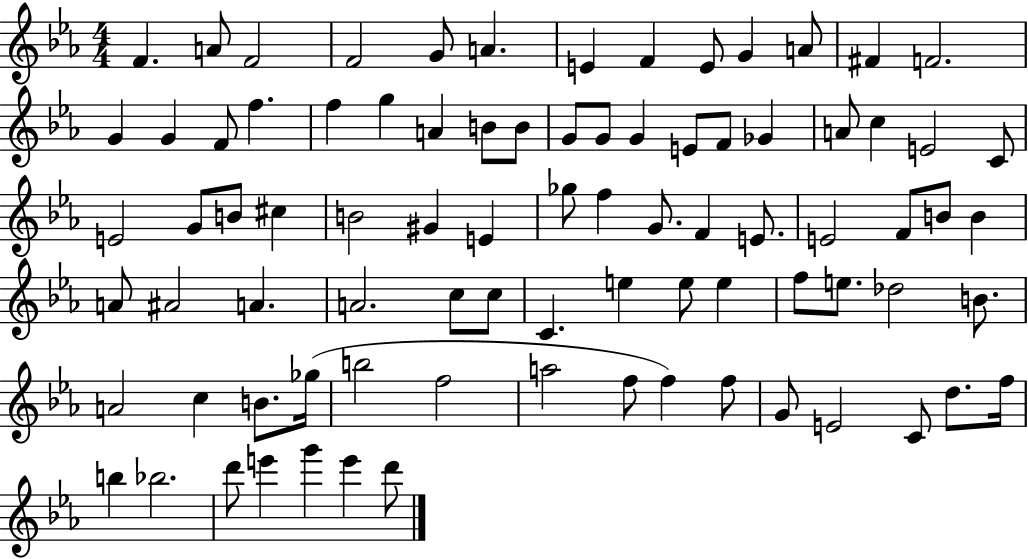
X:1
T:
M:4/4
L:1/8
K:Eb
F3 =A F4 | F4 G =A3 | =E2 F2 =E G2 =A | ^F2 =F6 |
G2 G2 F f3 | f2 g2 =A2 =B =B | G G G2 =E F _G2 | =A c2 =E4 C |
=E4 G =B ^c2 | =B4 ^G2 =E2 | _g f2 =G3/2 F2 =E3/2 | =E4 F =B =B2 |
=A ^A4 =A3 | =A6 c c | C3 =e2 =e =e2 | f =e3/2 _d4 =B3/2 |
=A4 c2 =B3/2 (_g/2 | =b4 f4 | =a4 f f2) f | G =E4 C d3/2 f/2 |
=b2 _b6 | d' =e'2 g'2 =e'2 d' |]